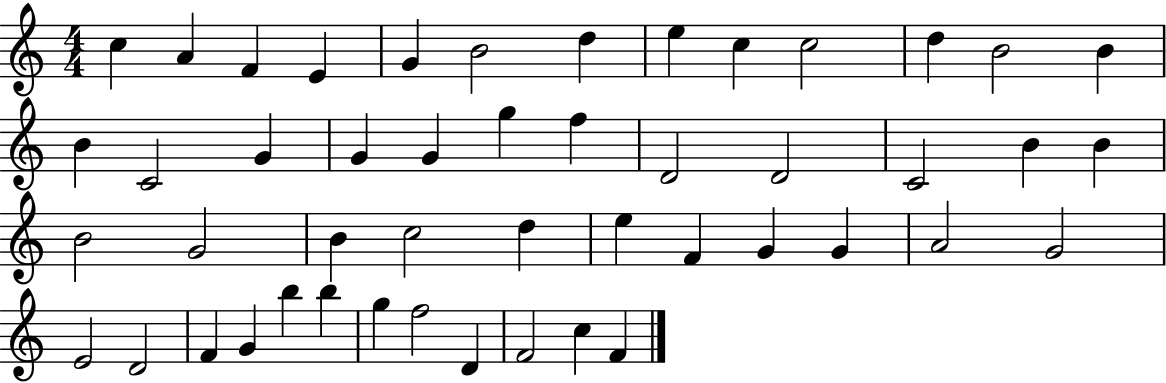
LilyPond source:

{
  \clef treble
  \numericTimeSignature
  \time 4/4
  \key c \major
  c''4 a'4 f'4 e'4 | g'4 b'2 d''4 | e''4 c''4 c''2 | d''4 b'2 b'4 | \break b'4 c'2 g'4 | g'4 g'4 g''4 f''4 | d'2 d'2 | c'2 b'4 b'4 | \break b'2 g'2 | b'4 c''2 d''4 | e''4 f'4 g'4 g'4 | a'2 g'2 | \break e'2 d'2 | f'4 g'4 b''4 b''4 | g''4 f''2 d'4 | f'2 c''4 f'4 | \break \bar "|."
}